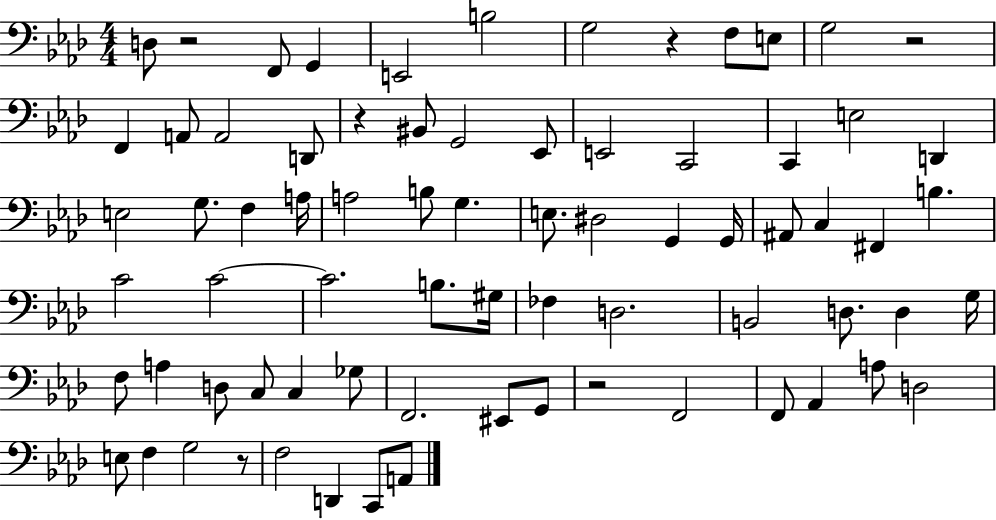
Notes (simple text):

D3/e R/h F2/e G2/q E2/h B3/h G3/h R/q F3/e E3/e G3/h R/h F2/q A2/e A2/h D2/e R/q B#2/e G2/h Eb2/e E2/h C2/h C2/q E3/h D2/q E3/h G3/e. F3/q A3/s A3/h B3/e G3/q. E3/e. D#3/h G2/q G2/s A#2/e C3/q F#2/q B3/q. C4/h C4/h C4/h. B3/e. G#3/s Fb3/q D3/h. B2/h D3/e. D3/q G3/s F3/e A3/q D3/e C3/e C3/q Gb3/e F2/h. E#2/e G2/e R/h F2/h F2/e Ab2/q A3/e D3/h E3/e F3/q G3/h R/e F3/h D2/q C2/e A2/e